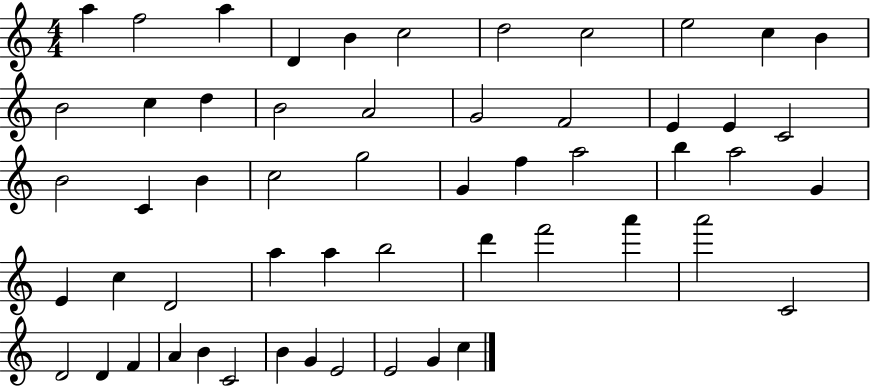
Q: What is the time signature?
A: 4/4